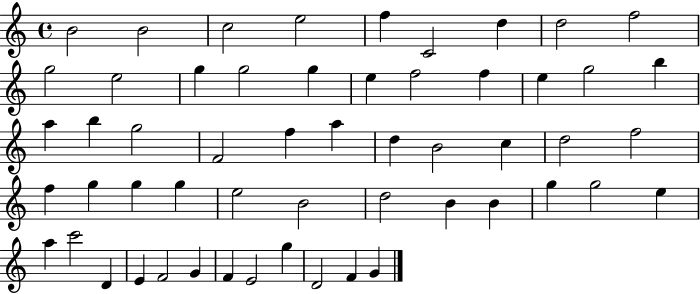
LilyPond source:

{
  \clef treble
  \time 4/4
  \defaultTimeSignature
  \key c \major
  b'2 b'2 | c''2 e''2 | f''4 c'2 d''4 | d''2 f''2 | \break g''2 e''2 | g''4 g''2 g''4 | e''4 f''2 f''4 | e''4 g''2 b''4 | \break a''4 b''4 g''2 | f'2 f''4 a''4 | d''4 b'2 c''4 | d''2 f''2 | \break f''4 g''4 g''4 g''4 | e''2 b'2 | d''2 b'4 b'4 | g''4 g''2 e''4 | \break a''4 c'''2 d'4 | e'4 f'2 g'4 | f'4 e'2 g''4 | d'2 f'4 g'4 | \break \bar "|."
}